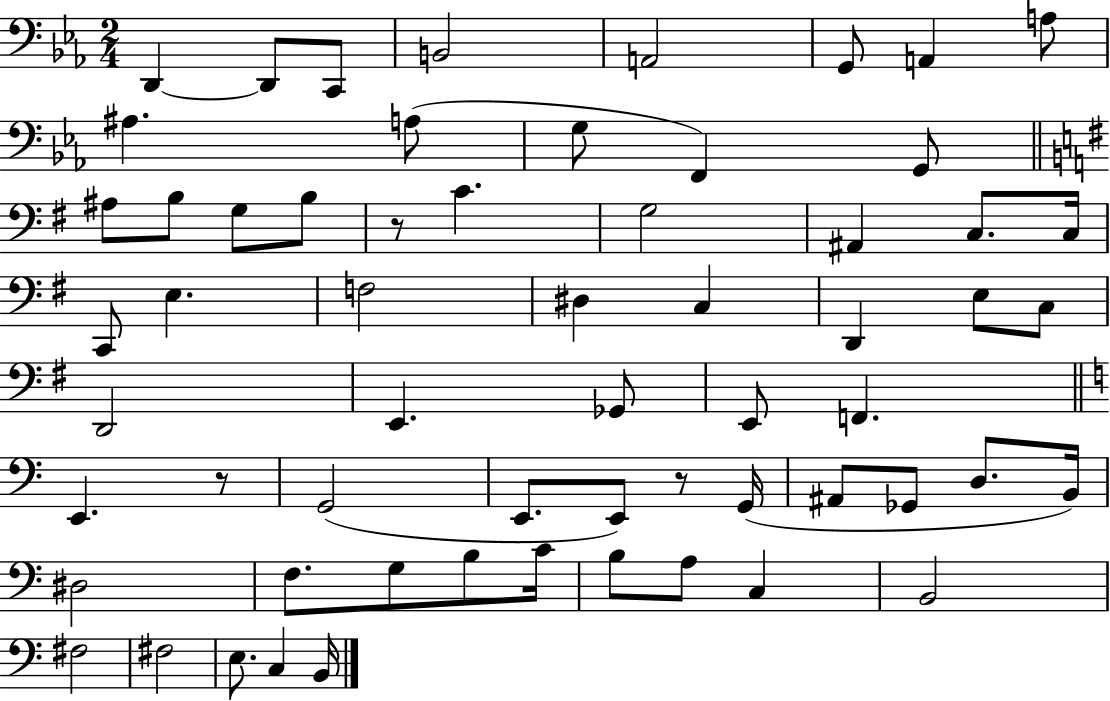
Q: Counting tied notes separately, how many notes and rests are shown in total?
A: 61